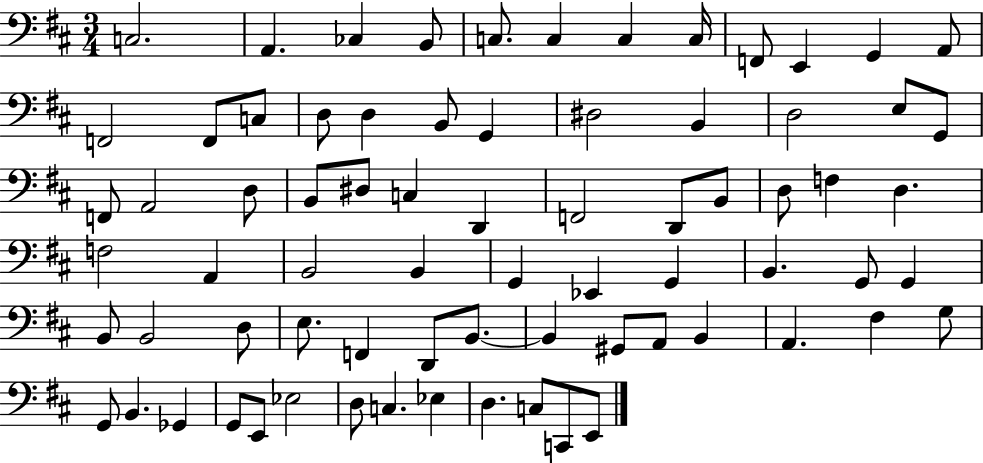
{
  \clef bass
  \numericTimeSignature
  \time 3/4
  \key d \major
  c2. | a,4. ces4 b,8 | c8. c4 c4 c16 | f,8 e,4 g,4 a,8 | \break f,2 f,8 c8 | d8 d4 b,8 g,4 | dis2 b,4 | d2 e8 g,8 | \break f,8 a,2 d8 | b,8 dis8 c4 d,4 | f,2 d,8 b,8 | d8 f4 d4. | \break f2 a,4 | b,2 b,4 | g,4 ees,4 g,4 | b,4. g,8 g,4 | \break b,8 b,2 d8 | e8. f,4 d,8 b,8.~ | b,4 gis,8 a,8 b,4 | a,4. fis4 g8 | \break g,8 b,4. ges,4 | g,8 e,8 ees2 | d8 c4. ees4 | d4. c8 c,8 e,8 | \break \bar "|."
}